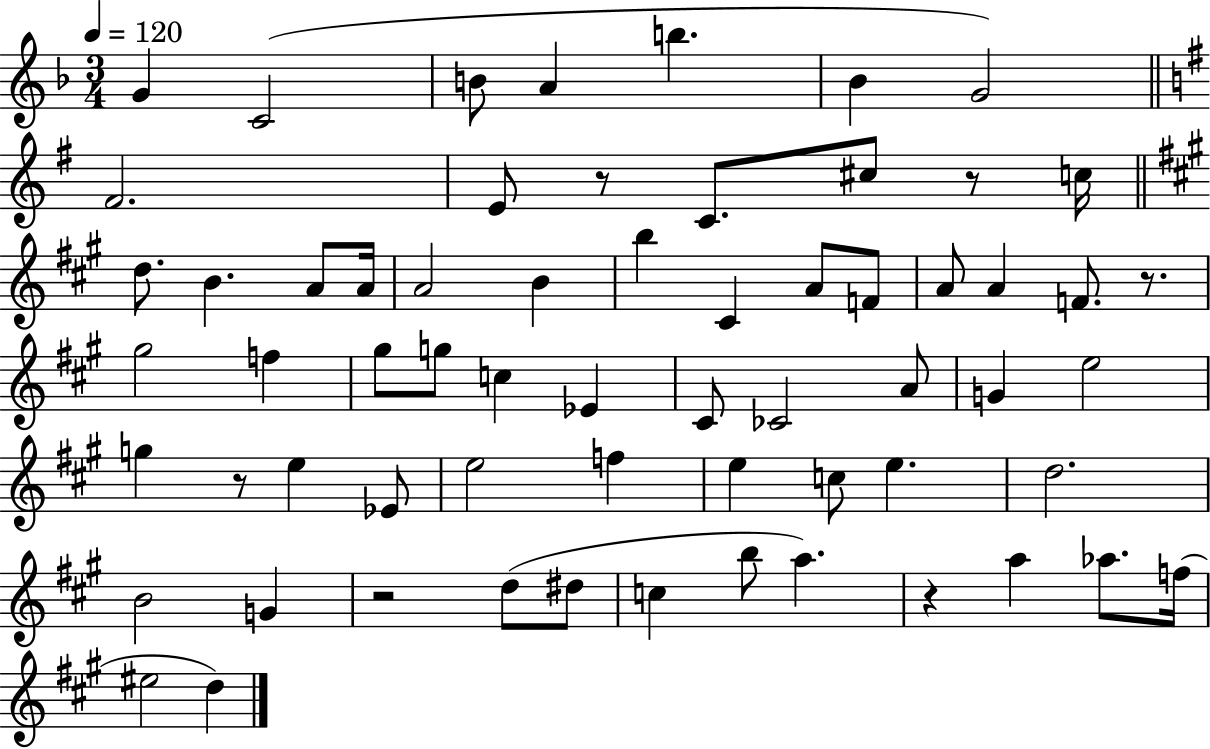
G4/q C4/h B4/e A4/q B5/q. Bb4/q G4/h F#4/h. E4/e R/e C4/e. C#5/e R/e C5/s D5/e. B4/q. A4/e A4/s A4/h B4/q B5/q C#4/q A4/e F4/e A4/e A4/q F4/e. R/e. G#5/h F5/q G#5/e G5/e C5/q Eb4/q C#4/e Cb4/h A4/e G4/q E5/h G5/q R/e E5/q Eb4/e E5/h F5/q E5/q C5/e E5/q. D5/h. B4/h G4/q R/h D5/e D#5/e C5/q B5/e A5/q. R/q A5/q Ab5/e. F5/s E#5/h D5/q